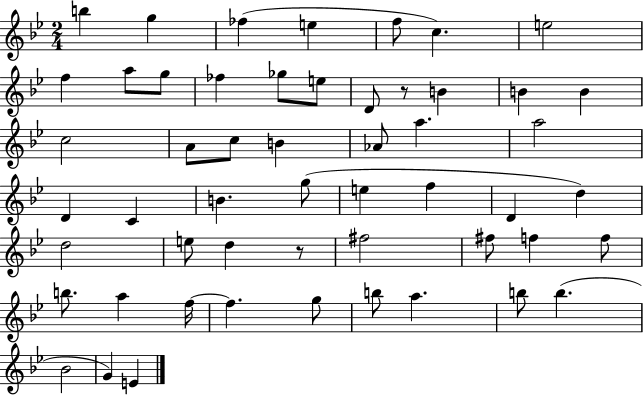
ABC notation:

X:1
T:
M:2/4
L:1/8
K:Bb
=b2 g2 | (_f2 =e2 | f c3) | =e4 |
f2 a g | _f2 _g =e | D z =B2 | =B2 =B2 |
c4 | A c =B2 | _A =a3 | a4 |
D2 C2 | =B3 (g | =e2 f2 | D2 d2) |
d4 | =e d2 z | ^f4 | ^f =f2 =f |
=b3/2 a2 f/2- | f3 g | =b a3 | =b (=b3 |
B4 | G2) =E2 |]